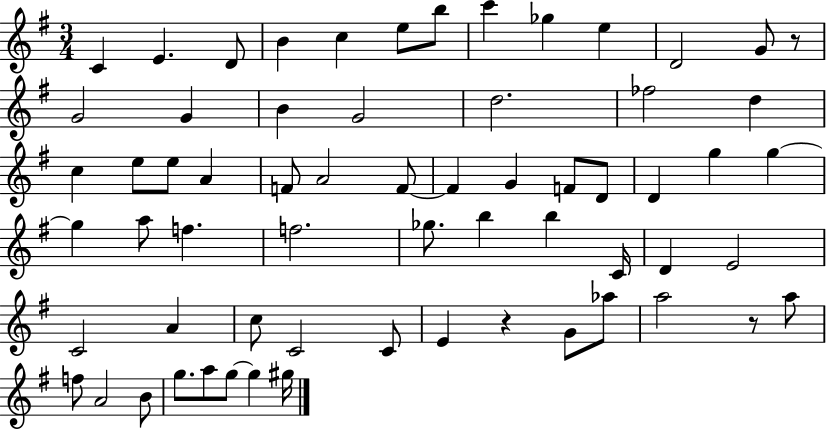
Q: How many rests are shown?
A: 3